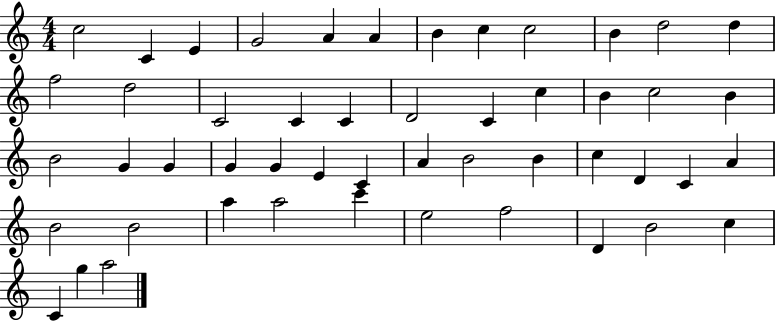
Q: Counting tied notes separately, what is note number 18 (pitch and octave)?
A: D4